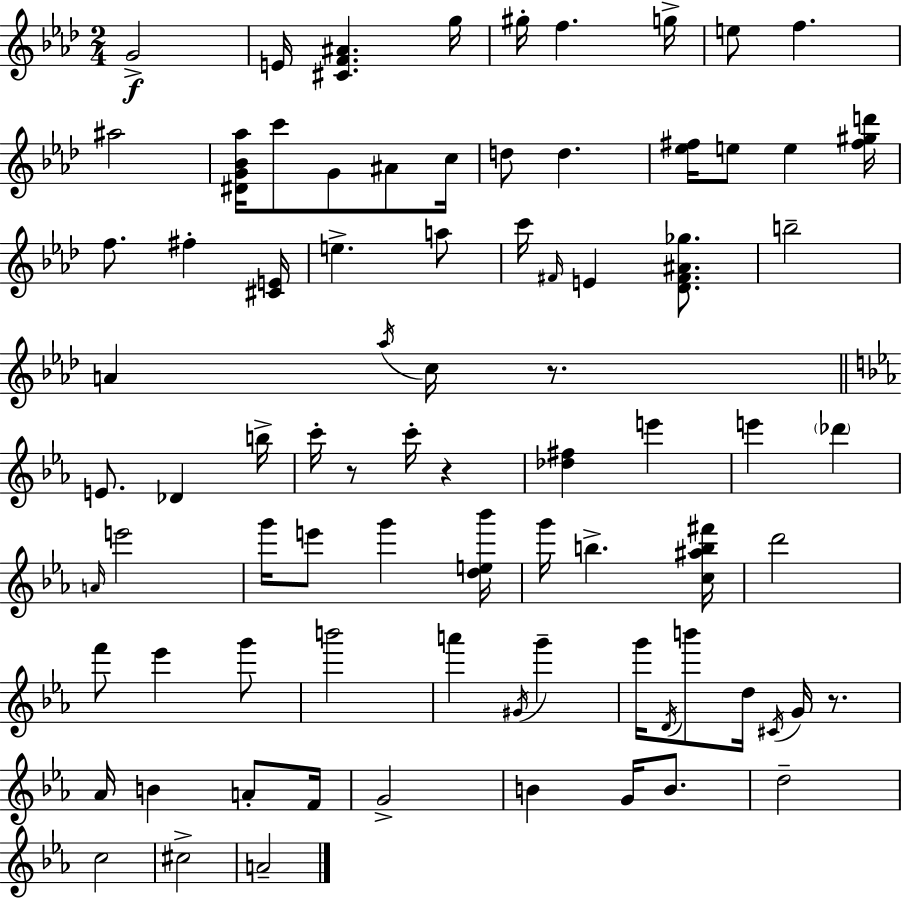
G4/h E4/s [C#4,F4,A#4]/q. G5/s G#5/s F5/q. G5/s E5/e F5/q. A#5/h [D#4,G4,Bb4,Ab5]/s C6/e G4/e A#4/e C5/s D5/e D5/q. [Eb5,F#5]/s E5/e E5/q [F#5,G#5,D6]/s F5/e. F#5/q [C#4,E4]/s E5/q. A5/e C6/s {F#4/s} E4/q [Db4,F#4,A#4,Gb5]/e. B5/h A4/q {Ab5/s} C5/s R/e. E4/e. Db4/q B5/s C6/s R/e C6/s R/q [Db5,F#5]/q E6/q E6/q Db6/q {A4/s} E6/h G6/s E6/e G6/q [D5,E5,Bb6]/s G6/s B5/q. [C5,A#5,B5,F#6]/s D6/h F6/e Eb6/q G6/e B6/h A6/q {G#4/s} G6/q G6/s {D4/s} B6/e D5/s {C#4/s} G4/s R/e. Ab4/s B4/q A4/e F4/s G4/h B4/q G4/s B4/e. D5/h C5/h C#5/h A4/h